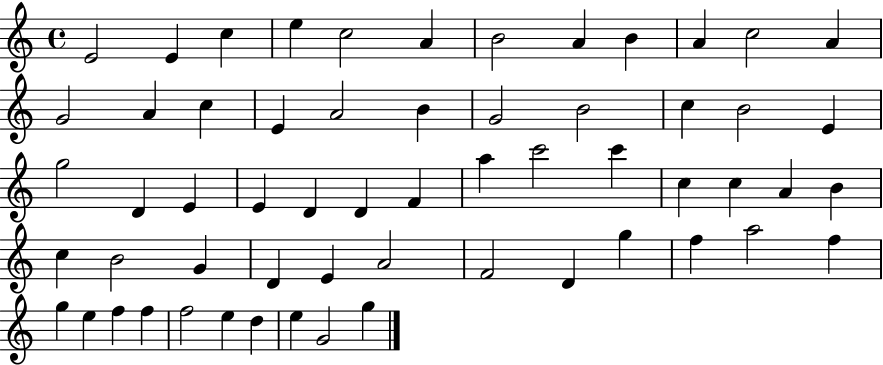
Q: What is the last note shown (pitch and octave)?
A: G5